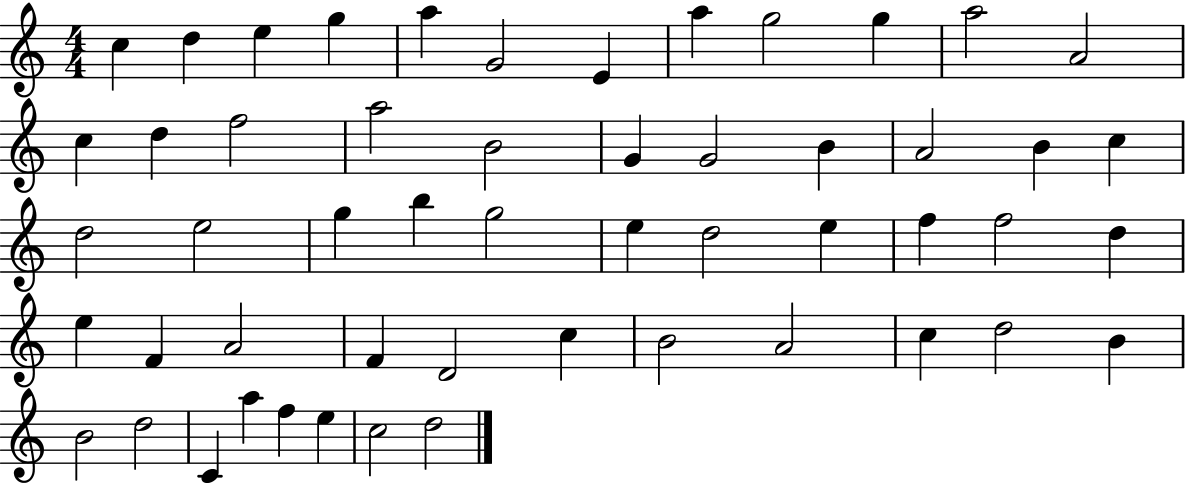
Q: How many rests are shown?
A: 0